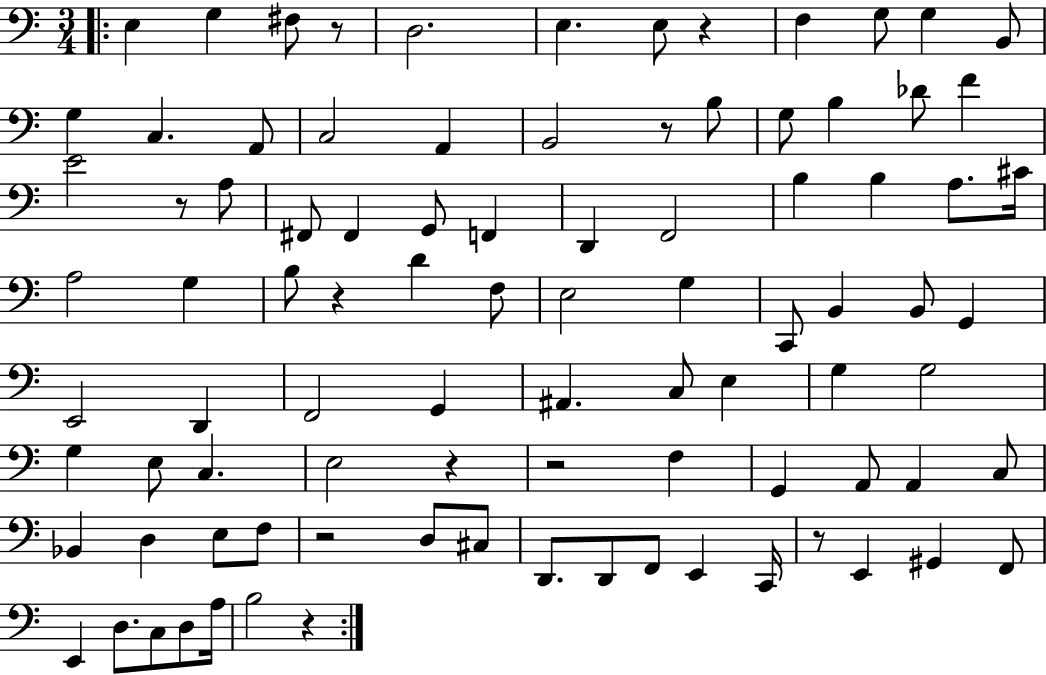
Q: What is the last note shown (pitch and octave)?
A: B3